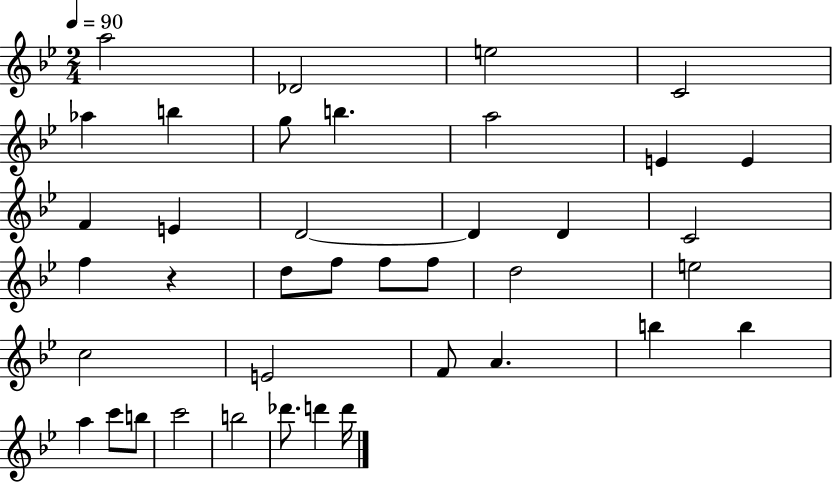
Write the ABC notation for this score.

X:1
T:
M:2/4
L:1/8
Q:1/4=90
K:Bb
a4 | _D4 | =e4 | C4 |
_a2 =b2 | g =b3 | a4 | =E2 =E2 |
F2 =E2 | D4- | D2 D2 | C4 |
f2 z2 | d f f f | d4 | =e4 |
c4 | =E4 | F A3 | =b2 =b2 |
a2 c' =b | c'4 | =b4 | _d'3/2 =d'2 =d'/2 |]